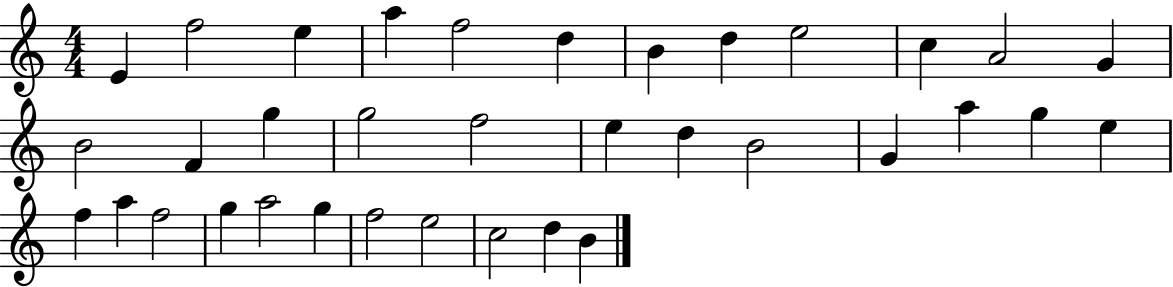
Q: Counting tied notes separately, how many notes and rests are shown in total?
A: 35